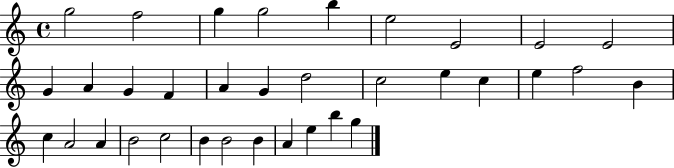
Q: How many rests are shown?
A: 0